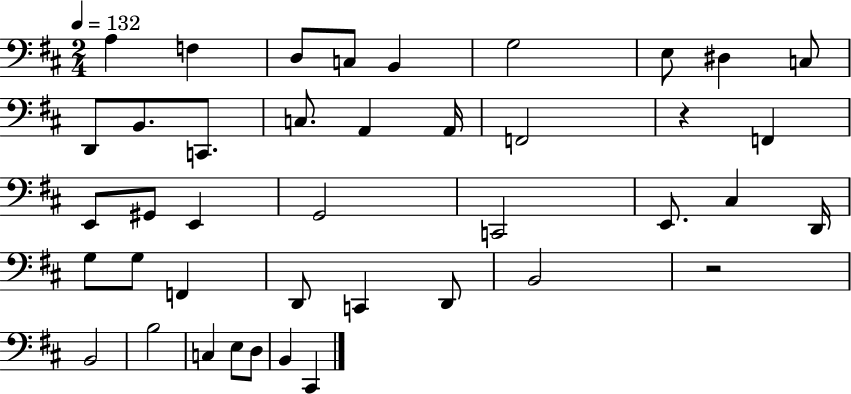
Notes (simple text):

A3/q F3/q D3/e C3/e B2/q G3/h E3/e D#3/q C3/e D2/e B2/e. C2/e. C3/e. A2/q A2/s F2/h R/q F2/q E2/e G#2/e E2/q G2/h C2/h E2/e. C#3/q D2/s G3/e G3/e F2/q D2/e C2/q D2/e B2/h R/h B2/h B3/h C3/q E3/e D3/e B2/q C#2/q